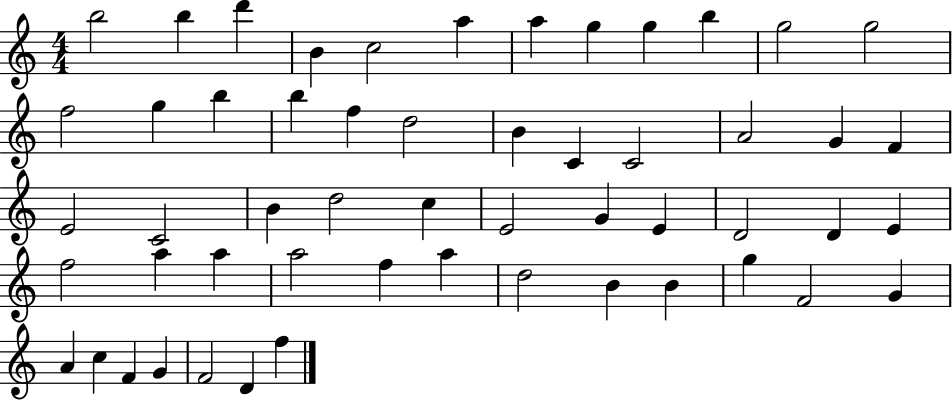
X:1
T:
M:4/4
L:1/8
K:C
b4 b2 d'2 | B2 c4 a2 | a2 g2 g2 b2 | g4 g4 |
f4 g2 b2 | b2 f2 d4 | B2 C2 C4 | A4 G2 F2 |
E4 C4 | B2 d4 c2 | E4 G2 E2 | D4 D2 E2 |
f4 a2 a2 | a4 f2 a2 | d4 B2 B2 | g2 F4 G2 |
A2 c2 F2 G2 | F4 D2 f2 |]